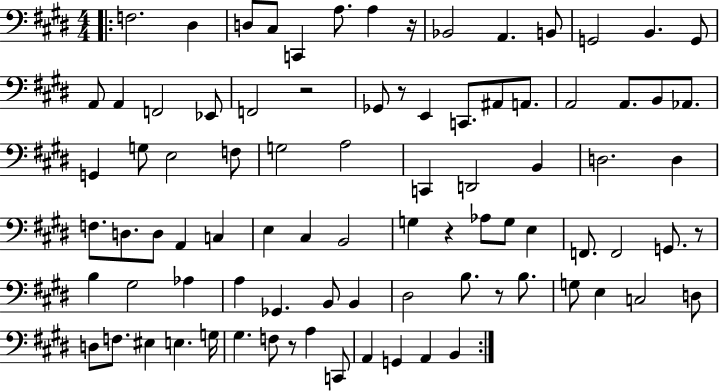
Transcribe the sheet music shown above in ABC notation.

X:1
T:
M:4/4
L:1/8
K:E clef=bass
|: =F,6 D,2 | =D, C, =C,,2 A,3/2 A,2 z/2 | _B,,4 A,,3 =B,, | =G,,4 B,,3 =G,, |
A,, A,,2 =F,,4 _E,, | =F,,4 z4 | _G,, z E,,2 =C,,3/2 ^A,, =A,,3/2 | A,,4 A,,3/2 B,, _A,,3/2 |
=G,,2 =G, E,4 =F, | =G,4 A,4 | =C,,2 =D,,4 B,,2 | =D,6 =D,2 |
=F,3/2 =D,3/2 =D, A,,2 =C,2 | E,2 C,2 B,,4 | =G,2 z2 _A, =G, E,2 | =F,,3/2 =F,,4 =G,,3/2 z |
B,2 G,4 _A,2 | A,2 _G,,3 B,, B,,2 | D,4 B,3/2 z B,3/2 | =G, E,2 =C,4 =D, |
=D, =F,3/2 ^E,2 =E,3 =G,/2 | G,3 =F, z A,2 =C,, | A,,2 =G,,2 A,,2 B,,2 :|